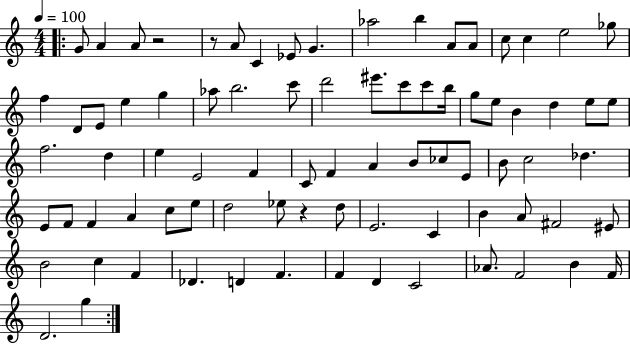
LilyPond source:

{
  \clef treble
  \numericTimeSignature
  \time 4/4
  \key c \major
  \tempo 4 = 100
  \repeat volta 2 { \bar ".|:" g'8 a'4 a'8 r2 | r8 a'8 c'4 ees'8 g'4. | aes''2 b''4 a'8 a'8 | c''8 c''4 e''2 ges''8 | \break f''4 d'8 e'8 e''4 g''4 | aes''8 b''2. c'''8 | d'''2 eis'''8. c'''8 c'''8 b''16 | g''8 e''8 b'4 d''4 e''8 e''8 | \break f''2. d''4 | e''4 e'2 f'4 | c'8 f'4 a'4 b'8 ces''8 e'8 | b'8 c''2 des''4. | \break e'8 f'8 f'4 a'4 c''8 e''8 | d''2 ees''8 r4 d''8 | e'2. c'4 | b'4 a'8 fis'2 eis'8 | \break b'2 c''4 f'4 | des'4. d'4 f'4. | f'4 d'4 c'2 | aes'8. f'2 b'4 f'16 | \break d'2. g''4 | }
}